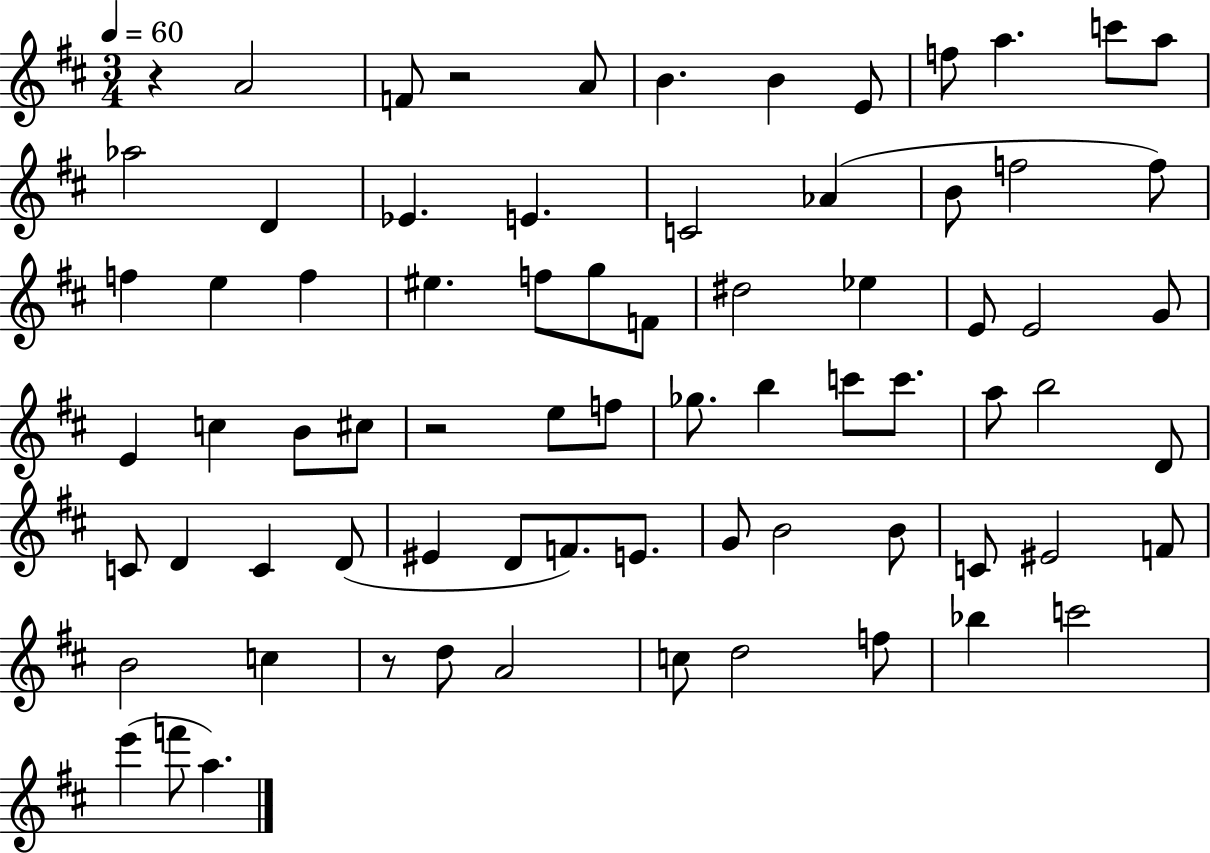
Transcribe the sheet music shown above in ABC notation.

X:1
T:
M:3/4
L:1/8
Q:1/4=60
K:D
z2 A4 | =F z4 A | B3 B2 E | =f a3 =c' a |
_a4 D2 | _E3 =E3 | =C4 (_A2 | B =f4 =f) |
=f2 e2 =f2 | ^e3 =f g =F | ^d4 _e2 | E E4 G |
E2 =c2 B ^c | z4 e =f | _g3/2 b2 =c' =c'3/2 | a b4 D |
=C D2 =C2 (D | ^E2 D =F3/2) =E3/2 | G B4 B | =C ^E4 =F |
B4 =c2 | z d A4 | =c d4 =f | _b2 =c'4 |
(e'2 =f' a3) |]